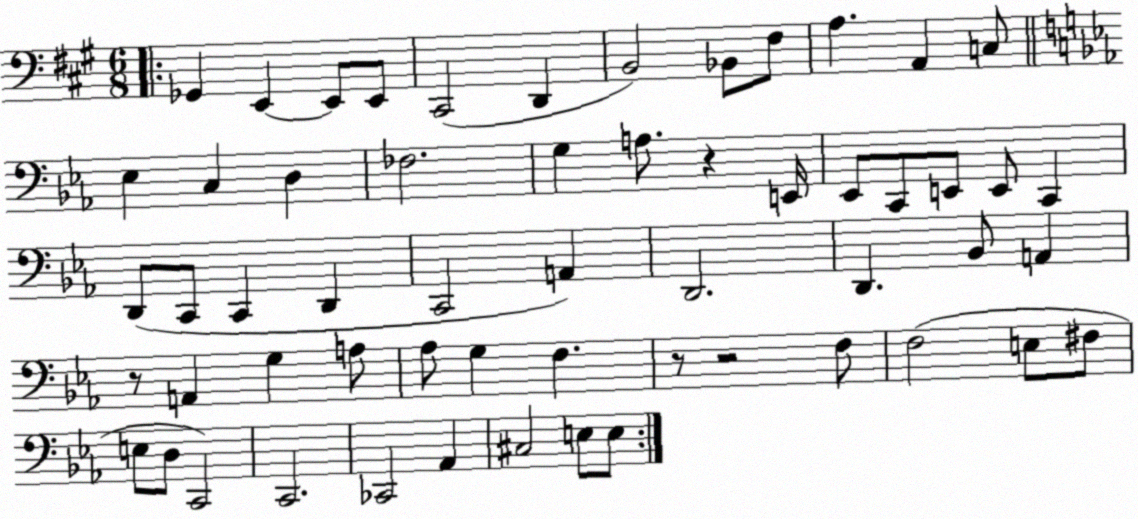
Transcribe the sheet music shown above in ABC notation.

X:1
T:
M:6/8
L:1/8
K:A clef=bass
|: _G,,2 E,,2- E,, E,, | (C,,4 D,,2 | B,,4) _B,, F, | A,3 A,,2 =C, ||
K:Cm clef=bass
E,2 C,2 D,2 | _F,6 | G,2 =A,3/2 z2 =E,,/2 | E,, C,, =E,, =E,, C,,2 |
(D,, C,, C,,2 D,,2 | C,,4 =A,,2) | D,,6 | D,,3 B,, =A,,2 |
z =A,,2 G,2 =A, | A, G,2 F,3 | z z4 F, | (F,4 =E, ^F, |
=E, D, C,,4) | C,,6 | _C,,4 A,,2 | ^C,4 =E, =E, :|